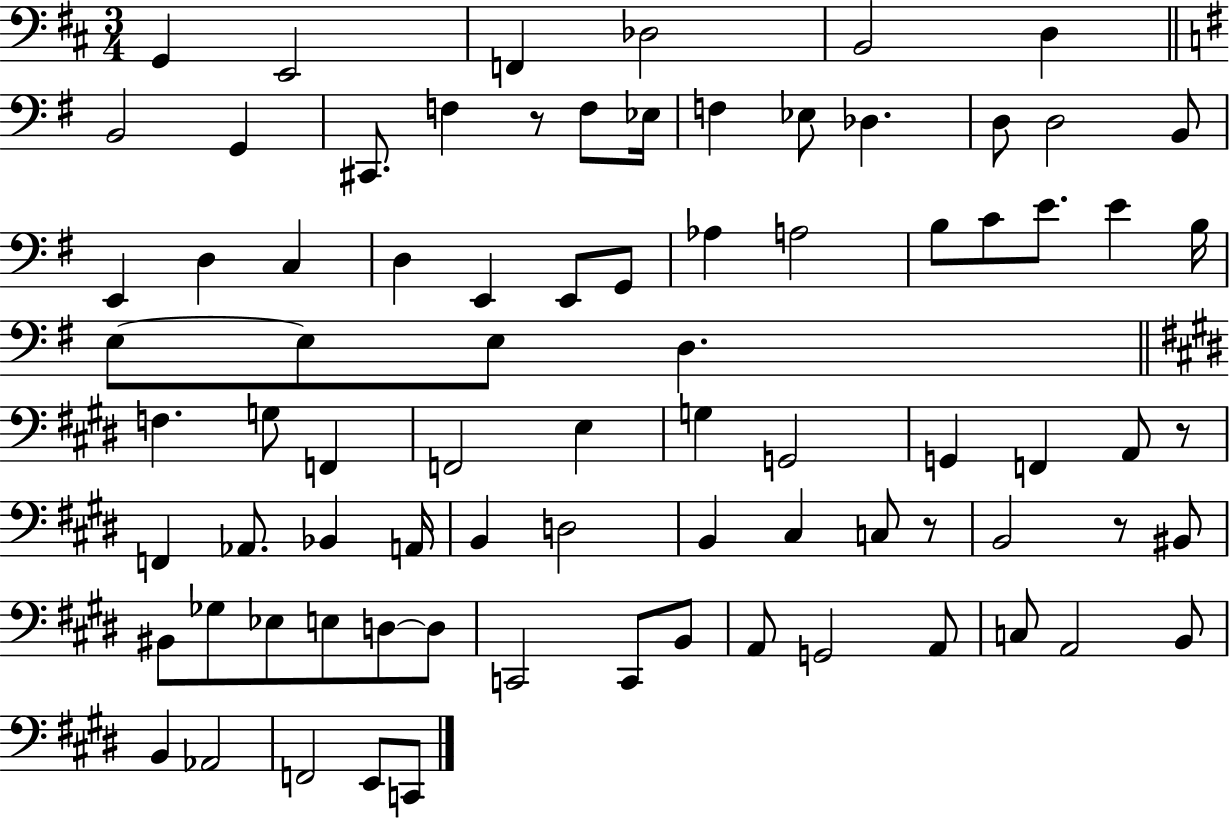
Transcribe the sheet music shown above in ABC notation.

X:1
T:
M:3/4
L:1/8
K:D clef=bass
G,,2 E,,4 | =F,,2 _D,4 | B,,4 D,2 ||
K:G clef=bass
B,,4 G,,2 | ^C,,3/2 =F,2 z =F, _E,/2 | =F,2 _E, _D,3 | D, D,4 B,, |
E,,2 D,2 C,2 | D,2 E,,2 E,, G,, | _A,2 =A,4 | B, C E3/2 E2 B,/2 |
E,- E, E, D,3 ||
K:E clef=bass
=F,3 =G, =F,,2 | =F,,4 E,2 | =G,2 =G,,4 | =G,,2 =F,,2 A,, z |
=F,,2 _A,,3/2 _B,,2 =A,,/2 | B,,2 =D,4 | B,,2 C,2 =C, z | B,,4 z ^B,, |
^B,, _G, _E, =E, =D,- =D, | =C,,4 =C,, B,, | A,, =G,,4 A,, | =C, A,,4 B,, |
B,,2 _A,,4 | =F,,4 E,, =C,, |]